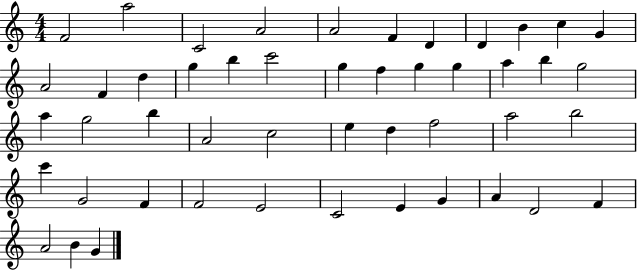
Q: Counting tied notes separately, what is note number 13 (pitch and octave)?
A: F4